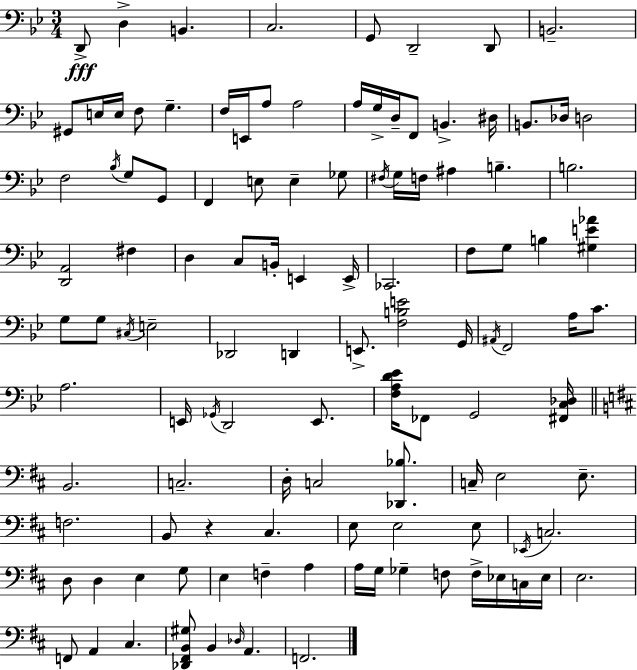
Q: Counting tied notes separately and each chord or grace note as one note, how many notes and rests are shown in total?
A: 115